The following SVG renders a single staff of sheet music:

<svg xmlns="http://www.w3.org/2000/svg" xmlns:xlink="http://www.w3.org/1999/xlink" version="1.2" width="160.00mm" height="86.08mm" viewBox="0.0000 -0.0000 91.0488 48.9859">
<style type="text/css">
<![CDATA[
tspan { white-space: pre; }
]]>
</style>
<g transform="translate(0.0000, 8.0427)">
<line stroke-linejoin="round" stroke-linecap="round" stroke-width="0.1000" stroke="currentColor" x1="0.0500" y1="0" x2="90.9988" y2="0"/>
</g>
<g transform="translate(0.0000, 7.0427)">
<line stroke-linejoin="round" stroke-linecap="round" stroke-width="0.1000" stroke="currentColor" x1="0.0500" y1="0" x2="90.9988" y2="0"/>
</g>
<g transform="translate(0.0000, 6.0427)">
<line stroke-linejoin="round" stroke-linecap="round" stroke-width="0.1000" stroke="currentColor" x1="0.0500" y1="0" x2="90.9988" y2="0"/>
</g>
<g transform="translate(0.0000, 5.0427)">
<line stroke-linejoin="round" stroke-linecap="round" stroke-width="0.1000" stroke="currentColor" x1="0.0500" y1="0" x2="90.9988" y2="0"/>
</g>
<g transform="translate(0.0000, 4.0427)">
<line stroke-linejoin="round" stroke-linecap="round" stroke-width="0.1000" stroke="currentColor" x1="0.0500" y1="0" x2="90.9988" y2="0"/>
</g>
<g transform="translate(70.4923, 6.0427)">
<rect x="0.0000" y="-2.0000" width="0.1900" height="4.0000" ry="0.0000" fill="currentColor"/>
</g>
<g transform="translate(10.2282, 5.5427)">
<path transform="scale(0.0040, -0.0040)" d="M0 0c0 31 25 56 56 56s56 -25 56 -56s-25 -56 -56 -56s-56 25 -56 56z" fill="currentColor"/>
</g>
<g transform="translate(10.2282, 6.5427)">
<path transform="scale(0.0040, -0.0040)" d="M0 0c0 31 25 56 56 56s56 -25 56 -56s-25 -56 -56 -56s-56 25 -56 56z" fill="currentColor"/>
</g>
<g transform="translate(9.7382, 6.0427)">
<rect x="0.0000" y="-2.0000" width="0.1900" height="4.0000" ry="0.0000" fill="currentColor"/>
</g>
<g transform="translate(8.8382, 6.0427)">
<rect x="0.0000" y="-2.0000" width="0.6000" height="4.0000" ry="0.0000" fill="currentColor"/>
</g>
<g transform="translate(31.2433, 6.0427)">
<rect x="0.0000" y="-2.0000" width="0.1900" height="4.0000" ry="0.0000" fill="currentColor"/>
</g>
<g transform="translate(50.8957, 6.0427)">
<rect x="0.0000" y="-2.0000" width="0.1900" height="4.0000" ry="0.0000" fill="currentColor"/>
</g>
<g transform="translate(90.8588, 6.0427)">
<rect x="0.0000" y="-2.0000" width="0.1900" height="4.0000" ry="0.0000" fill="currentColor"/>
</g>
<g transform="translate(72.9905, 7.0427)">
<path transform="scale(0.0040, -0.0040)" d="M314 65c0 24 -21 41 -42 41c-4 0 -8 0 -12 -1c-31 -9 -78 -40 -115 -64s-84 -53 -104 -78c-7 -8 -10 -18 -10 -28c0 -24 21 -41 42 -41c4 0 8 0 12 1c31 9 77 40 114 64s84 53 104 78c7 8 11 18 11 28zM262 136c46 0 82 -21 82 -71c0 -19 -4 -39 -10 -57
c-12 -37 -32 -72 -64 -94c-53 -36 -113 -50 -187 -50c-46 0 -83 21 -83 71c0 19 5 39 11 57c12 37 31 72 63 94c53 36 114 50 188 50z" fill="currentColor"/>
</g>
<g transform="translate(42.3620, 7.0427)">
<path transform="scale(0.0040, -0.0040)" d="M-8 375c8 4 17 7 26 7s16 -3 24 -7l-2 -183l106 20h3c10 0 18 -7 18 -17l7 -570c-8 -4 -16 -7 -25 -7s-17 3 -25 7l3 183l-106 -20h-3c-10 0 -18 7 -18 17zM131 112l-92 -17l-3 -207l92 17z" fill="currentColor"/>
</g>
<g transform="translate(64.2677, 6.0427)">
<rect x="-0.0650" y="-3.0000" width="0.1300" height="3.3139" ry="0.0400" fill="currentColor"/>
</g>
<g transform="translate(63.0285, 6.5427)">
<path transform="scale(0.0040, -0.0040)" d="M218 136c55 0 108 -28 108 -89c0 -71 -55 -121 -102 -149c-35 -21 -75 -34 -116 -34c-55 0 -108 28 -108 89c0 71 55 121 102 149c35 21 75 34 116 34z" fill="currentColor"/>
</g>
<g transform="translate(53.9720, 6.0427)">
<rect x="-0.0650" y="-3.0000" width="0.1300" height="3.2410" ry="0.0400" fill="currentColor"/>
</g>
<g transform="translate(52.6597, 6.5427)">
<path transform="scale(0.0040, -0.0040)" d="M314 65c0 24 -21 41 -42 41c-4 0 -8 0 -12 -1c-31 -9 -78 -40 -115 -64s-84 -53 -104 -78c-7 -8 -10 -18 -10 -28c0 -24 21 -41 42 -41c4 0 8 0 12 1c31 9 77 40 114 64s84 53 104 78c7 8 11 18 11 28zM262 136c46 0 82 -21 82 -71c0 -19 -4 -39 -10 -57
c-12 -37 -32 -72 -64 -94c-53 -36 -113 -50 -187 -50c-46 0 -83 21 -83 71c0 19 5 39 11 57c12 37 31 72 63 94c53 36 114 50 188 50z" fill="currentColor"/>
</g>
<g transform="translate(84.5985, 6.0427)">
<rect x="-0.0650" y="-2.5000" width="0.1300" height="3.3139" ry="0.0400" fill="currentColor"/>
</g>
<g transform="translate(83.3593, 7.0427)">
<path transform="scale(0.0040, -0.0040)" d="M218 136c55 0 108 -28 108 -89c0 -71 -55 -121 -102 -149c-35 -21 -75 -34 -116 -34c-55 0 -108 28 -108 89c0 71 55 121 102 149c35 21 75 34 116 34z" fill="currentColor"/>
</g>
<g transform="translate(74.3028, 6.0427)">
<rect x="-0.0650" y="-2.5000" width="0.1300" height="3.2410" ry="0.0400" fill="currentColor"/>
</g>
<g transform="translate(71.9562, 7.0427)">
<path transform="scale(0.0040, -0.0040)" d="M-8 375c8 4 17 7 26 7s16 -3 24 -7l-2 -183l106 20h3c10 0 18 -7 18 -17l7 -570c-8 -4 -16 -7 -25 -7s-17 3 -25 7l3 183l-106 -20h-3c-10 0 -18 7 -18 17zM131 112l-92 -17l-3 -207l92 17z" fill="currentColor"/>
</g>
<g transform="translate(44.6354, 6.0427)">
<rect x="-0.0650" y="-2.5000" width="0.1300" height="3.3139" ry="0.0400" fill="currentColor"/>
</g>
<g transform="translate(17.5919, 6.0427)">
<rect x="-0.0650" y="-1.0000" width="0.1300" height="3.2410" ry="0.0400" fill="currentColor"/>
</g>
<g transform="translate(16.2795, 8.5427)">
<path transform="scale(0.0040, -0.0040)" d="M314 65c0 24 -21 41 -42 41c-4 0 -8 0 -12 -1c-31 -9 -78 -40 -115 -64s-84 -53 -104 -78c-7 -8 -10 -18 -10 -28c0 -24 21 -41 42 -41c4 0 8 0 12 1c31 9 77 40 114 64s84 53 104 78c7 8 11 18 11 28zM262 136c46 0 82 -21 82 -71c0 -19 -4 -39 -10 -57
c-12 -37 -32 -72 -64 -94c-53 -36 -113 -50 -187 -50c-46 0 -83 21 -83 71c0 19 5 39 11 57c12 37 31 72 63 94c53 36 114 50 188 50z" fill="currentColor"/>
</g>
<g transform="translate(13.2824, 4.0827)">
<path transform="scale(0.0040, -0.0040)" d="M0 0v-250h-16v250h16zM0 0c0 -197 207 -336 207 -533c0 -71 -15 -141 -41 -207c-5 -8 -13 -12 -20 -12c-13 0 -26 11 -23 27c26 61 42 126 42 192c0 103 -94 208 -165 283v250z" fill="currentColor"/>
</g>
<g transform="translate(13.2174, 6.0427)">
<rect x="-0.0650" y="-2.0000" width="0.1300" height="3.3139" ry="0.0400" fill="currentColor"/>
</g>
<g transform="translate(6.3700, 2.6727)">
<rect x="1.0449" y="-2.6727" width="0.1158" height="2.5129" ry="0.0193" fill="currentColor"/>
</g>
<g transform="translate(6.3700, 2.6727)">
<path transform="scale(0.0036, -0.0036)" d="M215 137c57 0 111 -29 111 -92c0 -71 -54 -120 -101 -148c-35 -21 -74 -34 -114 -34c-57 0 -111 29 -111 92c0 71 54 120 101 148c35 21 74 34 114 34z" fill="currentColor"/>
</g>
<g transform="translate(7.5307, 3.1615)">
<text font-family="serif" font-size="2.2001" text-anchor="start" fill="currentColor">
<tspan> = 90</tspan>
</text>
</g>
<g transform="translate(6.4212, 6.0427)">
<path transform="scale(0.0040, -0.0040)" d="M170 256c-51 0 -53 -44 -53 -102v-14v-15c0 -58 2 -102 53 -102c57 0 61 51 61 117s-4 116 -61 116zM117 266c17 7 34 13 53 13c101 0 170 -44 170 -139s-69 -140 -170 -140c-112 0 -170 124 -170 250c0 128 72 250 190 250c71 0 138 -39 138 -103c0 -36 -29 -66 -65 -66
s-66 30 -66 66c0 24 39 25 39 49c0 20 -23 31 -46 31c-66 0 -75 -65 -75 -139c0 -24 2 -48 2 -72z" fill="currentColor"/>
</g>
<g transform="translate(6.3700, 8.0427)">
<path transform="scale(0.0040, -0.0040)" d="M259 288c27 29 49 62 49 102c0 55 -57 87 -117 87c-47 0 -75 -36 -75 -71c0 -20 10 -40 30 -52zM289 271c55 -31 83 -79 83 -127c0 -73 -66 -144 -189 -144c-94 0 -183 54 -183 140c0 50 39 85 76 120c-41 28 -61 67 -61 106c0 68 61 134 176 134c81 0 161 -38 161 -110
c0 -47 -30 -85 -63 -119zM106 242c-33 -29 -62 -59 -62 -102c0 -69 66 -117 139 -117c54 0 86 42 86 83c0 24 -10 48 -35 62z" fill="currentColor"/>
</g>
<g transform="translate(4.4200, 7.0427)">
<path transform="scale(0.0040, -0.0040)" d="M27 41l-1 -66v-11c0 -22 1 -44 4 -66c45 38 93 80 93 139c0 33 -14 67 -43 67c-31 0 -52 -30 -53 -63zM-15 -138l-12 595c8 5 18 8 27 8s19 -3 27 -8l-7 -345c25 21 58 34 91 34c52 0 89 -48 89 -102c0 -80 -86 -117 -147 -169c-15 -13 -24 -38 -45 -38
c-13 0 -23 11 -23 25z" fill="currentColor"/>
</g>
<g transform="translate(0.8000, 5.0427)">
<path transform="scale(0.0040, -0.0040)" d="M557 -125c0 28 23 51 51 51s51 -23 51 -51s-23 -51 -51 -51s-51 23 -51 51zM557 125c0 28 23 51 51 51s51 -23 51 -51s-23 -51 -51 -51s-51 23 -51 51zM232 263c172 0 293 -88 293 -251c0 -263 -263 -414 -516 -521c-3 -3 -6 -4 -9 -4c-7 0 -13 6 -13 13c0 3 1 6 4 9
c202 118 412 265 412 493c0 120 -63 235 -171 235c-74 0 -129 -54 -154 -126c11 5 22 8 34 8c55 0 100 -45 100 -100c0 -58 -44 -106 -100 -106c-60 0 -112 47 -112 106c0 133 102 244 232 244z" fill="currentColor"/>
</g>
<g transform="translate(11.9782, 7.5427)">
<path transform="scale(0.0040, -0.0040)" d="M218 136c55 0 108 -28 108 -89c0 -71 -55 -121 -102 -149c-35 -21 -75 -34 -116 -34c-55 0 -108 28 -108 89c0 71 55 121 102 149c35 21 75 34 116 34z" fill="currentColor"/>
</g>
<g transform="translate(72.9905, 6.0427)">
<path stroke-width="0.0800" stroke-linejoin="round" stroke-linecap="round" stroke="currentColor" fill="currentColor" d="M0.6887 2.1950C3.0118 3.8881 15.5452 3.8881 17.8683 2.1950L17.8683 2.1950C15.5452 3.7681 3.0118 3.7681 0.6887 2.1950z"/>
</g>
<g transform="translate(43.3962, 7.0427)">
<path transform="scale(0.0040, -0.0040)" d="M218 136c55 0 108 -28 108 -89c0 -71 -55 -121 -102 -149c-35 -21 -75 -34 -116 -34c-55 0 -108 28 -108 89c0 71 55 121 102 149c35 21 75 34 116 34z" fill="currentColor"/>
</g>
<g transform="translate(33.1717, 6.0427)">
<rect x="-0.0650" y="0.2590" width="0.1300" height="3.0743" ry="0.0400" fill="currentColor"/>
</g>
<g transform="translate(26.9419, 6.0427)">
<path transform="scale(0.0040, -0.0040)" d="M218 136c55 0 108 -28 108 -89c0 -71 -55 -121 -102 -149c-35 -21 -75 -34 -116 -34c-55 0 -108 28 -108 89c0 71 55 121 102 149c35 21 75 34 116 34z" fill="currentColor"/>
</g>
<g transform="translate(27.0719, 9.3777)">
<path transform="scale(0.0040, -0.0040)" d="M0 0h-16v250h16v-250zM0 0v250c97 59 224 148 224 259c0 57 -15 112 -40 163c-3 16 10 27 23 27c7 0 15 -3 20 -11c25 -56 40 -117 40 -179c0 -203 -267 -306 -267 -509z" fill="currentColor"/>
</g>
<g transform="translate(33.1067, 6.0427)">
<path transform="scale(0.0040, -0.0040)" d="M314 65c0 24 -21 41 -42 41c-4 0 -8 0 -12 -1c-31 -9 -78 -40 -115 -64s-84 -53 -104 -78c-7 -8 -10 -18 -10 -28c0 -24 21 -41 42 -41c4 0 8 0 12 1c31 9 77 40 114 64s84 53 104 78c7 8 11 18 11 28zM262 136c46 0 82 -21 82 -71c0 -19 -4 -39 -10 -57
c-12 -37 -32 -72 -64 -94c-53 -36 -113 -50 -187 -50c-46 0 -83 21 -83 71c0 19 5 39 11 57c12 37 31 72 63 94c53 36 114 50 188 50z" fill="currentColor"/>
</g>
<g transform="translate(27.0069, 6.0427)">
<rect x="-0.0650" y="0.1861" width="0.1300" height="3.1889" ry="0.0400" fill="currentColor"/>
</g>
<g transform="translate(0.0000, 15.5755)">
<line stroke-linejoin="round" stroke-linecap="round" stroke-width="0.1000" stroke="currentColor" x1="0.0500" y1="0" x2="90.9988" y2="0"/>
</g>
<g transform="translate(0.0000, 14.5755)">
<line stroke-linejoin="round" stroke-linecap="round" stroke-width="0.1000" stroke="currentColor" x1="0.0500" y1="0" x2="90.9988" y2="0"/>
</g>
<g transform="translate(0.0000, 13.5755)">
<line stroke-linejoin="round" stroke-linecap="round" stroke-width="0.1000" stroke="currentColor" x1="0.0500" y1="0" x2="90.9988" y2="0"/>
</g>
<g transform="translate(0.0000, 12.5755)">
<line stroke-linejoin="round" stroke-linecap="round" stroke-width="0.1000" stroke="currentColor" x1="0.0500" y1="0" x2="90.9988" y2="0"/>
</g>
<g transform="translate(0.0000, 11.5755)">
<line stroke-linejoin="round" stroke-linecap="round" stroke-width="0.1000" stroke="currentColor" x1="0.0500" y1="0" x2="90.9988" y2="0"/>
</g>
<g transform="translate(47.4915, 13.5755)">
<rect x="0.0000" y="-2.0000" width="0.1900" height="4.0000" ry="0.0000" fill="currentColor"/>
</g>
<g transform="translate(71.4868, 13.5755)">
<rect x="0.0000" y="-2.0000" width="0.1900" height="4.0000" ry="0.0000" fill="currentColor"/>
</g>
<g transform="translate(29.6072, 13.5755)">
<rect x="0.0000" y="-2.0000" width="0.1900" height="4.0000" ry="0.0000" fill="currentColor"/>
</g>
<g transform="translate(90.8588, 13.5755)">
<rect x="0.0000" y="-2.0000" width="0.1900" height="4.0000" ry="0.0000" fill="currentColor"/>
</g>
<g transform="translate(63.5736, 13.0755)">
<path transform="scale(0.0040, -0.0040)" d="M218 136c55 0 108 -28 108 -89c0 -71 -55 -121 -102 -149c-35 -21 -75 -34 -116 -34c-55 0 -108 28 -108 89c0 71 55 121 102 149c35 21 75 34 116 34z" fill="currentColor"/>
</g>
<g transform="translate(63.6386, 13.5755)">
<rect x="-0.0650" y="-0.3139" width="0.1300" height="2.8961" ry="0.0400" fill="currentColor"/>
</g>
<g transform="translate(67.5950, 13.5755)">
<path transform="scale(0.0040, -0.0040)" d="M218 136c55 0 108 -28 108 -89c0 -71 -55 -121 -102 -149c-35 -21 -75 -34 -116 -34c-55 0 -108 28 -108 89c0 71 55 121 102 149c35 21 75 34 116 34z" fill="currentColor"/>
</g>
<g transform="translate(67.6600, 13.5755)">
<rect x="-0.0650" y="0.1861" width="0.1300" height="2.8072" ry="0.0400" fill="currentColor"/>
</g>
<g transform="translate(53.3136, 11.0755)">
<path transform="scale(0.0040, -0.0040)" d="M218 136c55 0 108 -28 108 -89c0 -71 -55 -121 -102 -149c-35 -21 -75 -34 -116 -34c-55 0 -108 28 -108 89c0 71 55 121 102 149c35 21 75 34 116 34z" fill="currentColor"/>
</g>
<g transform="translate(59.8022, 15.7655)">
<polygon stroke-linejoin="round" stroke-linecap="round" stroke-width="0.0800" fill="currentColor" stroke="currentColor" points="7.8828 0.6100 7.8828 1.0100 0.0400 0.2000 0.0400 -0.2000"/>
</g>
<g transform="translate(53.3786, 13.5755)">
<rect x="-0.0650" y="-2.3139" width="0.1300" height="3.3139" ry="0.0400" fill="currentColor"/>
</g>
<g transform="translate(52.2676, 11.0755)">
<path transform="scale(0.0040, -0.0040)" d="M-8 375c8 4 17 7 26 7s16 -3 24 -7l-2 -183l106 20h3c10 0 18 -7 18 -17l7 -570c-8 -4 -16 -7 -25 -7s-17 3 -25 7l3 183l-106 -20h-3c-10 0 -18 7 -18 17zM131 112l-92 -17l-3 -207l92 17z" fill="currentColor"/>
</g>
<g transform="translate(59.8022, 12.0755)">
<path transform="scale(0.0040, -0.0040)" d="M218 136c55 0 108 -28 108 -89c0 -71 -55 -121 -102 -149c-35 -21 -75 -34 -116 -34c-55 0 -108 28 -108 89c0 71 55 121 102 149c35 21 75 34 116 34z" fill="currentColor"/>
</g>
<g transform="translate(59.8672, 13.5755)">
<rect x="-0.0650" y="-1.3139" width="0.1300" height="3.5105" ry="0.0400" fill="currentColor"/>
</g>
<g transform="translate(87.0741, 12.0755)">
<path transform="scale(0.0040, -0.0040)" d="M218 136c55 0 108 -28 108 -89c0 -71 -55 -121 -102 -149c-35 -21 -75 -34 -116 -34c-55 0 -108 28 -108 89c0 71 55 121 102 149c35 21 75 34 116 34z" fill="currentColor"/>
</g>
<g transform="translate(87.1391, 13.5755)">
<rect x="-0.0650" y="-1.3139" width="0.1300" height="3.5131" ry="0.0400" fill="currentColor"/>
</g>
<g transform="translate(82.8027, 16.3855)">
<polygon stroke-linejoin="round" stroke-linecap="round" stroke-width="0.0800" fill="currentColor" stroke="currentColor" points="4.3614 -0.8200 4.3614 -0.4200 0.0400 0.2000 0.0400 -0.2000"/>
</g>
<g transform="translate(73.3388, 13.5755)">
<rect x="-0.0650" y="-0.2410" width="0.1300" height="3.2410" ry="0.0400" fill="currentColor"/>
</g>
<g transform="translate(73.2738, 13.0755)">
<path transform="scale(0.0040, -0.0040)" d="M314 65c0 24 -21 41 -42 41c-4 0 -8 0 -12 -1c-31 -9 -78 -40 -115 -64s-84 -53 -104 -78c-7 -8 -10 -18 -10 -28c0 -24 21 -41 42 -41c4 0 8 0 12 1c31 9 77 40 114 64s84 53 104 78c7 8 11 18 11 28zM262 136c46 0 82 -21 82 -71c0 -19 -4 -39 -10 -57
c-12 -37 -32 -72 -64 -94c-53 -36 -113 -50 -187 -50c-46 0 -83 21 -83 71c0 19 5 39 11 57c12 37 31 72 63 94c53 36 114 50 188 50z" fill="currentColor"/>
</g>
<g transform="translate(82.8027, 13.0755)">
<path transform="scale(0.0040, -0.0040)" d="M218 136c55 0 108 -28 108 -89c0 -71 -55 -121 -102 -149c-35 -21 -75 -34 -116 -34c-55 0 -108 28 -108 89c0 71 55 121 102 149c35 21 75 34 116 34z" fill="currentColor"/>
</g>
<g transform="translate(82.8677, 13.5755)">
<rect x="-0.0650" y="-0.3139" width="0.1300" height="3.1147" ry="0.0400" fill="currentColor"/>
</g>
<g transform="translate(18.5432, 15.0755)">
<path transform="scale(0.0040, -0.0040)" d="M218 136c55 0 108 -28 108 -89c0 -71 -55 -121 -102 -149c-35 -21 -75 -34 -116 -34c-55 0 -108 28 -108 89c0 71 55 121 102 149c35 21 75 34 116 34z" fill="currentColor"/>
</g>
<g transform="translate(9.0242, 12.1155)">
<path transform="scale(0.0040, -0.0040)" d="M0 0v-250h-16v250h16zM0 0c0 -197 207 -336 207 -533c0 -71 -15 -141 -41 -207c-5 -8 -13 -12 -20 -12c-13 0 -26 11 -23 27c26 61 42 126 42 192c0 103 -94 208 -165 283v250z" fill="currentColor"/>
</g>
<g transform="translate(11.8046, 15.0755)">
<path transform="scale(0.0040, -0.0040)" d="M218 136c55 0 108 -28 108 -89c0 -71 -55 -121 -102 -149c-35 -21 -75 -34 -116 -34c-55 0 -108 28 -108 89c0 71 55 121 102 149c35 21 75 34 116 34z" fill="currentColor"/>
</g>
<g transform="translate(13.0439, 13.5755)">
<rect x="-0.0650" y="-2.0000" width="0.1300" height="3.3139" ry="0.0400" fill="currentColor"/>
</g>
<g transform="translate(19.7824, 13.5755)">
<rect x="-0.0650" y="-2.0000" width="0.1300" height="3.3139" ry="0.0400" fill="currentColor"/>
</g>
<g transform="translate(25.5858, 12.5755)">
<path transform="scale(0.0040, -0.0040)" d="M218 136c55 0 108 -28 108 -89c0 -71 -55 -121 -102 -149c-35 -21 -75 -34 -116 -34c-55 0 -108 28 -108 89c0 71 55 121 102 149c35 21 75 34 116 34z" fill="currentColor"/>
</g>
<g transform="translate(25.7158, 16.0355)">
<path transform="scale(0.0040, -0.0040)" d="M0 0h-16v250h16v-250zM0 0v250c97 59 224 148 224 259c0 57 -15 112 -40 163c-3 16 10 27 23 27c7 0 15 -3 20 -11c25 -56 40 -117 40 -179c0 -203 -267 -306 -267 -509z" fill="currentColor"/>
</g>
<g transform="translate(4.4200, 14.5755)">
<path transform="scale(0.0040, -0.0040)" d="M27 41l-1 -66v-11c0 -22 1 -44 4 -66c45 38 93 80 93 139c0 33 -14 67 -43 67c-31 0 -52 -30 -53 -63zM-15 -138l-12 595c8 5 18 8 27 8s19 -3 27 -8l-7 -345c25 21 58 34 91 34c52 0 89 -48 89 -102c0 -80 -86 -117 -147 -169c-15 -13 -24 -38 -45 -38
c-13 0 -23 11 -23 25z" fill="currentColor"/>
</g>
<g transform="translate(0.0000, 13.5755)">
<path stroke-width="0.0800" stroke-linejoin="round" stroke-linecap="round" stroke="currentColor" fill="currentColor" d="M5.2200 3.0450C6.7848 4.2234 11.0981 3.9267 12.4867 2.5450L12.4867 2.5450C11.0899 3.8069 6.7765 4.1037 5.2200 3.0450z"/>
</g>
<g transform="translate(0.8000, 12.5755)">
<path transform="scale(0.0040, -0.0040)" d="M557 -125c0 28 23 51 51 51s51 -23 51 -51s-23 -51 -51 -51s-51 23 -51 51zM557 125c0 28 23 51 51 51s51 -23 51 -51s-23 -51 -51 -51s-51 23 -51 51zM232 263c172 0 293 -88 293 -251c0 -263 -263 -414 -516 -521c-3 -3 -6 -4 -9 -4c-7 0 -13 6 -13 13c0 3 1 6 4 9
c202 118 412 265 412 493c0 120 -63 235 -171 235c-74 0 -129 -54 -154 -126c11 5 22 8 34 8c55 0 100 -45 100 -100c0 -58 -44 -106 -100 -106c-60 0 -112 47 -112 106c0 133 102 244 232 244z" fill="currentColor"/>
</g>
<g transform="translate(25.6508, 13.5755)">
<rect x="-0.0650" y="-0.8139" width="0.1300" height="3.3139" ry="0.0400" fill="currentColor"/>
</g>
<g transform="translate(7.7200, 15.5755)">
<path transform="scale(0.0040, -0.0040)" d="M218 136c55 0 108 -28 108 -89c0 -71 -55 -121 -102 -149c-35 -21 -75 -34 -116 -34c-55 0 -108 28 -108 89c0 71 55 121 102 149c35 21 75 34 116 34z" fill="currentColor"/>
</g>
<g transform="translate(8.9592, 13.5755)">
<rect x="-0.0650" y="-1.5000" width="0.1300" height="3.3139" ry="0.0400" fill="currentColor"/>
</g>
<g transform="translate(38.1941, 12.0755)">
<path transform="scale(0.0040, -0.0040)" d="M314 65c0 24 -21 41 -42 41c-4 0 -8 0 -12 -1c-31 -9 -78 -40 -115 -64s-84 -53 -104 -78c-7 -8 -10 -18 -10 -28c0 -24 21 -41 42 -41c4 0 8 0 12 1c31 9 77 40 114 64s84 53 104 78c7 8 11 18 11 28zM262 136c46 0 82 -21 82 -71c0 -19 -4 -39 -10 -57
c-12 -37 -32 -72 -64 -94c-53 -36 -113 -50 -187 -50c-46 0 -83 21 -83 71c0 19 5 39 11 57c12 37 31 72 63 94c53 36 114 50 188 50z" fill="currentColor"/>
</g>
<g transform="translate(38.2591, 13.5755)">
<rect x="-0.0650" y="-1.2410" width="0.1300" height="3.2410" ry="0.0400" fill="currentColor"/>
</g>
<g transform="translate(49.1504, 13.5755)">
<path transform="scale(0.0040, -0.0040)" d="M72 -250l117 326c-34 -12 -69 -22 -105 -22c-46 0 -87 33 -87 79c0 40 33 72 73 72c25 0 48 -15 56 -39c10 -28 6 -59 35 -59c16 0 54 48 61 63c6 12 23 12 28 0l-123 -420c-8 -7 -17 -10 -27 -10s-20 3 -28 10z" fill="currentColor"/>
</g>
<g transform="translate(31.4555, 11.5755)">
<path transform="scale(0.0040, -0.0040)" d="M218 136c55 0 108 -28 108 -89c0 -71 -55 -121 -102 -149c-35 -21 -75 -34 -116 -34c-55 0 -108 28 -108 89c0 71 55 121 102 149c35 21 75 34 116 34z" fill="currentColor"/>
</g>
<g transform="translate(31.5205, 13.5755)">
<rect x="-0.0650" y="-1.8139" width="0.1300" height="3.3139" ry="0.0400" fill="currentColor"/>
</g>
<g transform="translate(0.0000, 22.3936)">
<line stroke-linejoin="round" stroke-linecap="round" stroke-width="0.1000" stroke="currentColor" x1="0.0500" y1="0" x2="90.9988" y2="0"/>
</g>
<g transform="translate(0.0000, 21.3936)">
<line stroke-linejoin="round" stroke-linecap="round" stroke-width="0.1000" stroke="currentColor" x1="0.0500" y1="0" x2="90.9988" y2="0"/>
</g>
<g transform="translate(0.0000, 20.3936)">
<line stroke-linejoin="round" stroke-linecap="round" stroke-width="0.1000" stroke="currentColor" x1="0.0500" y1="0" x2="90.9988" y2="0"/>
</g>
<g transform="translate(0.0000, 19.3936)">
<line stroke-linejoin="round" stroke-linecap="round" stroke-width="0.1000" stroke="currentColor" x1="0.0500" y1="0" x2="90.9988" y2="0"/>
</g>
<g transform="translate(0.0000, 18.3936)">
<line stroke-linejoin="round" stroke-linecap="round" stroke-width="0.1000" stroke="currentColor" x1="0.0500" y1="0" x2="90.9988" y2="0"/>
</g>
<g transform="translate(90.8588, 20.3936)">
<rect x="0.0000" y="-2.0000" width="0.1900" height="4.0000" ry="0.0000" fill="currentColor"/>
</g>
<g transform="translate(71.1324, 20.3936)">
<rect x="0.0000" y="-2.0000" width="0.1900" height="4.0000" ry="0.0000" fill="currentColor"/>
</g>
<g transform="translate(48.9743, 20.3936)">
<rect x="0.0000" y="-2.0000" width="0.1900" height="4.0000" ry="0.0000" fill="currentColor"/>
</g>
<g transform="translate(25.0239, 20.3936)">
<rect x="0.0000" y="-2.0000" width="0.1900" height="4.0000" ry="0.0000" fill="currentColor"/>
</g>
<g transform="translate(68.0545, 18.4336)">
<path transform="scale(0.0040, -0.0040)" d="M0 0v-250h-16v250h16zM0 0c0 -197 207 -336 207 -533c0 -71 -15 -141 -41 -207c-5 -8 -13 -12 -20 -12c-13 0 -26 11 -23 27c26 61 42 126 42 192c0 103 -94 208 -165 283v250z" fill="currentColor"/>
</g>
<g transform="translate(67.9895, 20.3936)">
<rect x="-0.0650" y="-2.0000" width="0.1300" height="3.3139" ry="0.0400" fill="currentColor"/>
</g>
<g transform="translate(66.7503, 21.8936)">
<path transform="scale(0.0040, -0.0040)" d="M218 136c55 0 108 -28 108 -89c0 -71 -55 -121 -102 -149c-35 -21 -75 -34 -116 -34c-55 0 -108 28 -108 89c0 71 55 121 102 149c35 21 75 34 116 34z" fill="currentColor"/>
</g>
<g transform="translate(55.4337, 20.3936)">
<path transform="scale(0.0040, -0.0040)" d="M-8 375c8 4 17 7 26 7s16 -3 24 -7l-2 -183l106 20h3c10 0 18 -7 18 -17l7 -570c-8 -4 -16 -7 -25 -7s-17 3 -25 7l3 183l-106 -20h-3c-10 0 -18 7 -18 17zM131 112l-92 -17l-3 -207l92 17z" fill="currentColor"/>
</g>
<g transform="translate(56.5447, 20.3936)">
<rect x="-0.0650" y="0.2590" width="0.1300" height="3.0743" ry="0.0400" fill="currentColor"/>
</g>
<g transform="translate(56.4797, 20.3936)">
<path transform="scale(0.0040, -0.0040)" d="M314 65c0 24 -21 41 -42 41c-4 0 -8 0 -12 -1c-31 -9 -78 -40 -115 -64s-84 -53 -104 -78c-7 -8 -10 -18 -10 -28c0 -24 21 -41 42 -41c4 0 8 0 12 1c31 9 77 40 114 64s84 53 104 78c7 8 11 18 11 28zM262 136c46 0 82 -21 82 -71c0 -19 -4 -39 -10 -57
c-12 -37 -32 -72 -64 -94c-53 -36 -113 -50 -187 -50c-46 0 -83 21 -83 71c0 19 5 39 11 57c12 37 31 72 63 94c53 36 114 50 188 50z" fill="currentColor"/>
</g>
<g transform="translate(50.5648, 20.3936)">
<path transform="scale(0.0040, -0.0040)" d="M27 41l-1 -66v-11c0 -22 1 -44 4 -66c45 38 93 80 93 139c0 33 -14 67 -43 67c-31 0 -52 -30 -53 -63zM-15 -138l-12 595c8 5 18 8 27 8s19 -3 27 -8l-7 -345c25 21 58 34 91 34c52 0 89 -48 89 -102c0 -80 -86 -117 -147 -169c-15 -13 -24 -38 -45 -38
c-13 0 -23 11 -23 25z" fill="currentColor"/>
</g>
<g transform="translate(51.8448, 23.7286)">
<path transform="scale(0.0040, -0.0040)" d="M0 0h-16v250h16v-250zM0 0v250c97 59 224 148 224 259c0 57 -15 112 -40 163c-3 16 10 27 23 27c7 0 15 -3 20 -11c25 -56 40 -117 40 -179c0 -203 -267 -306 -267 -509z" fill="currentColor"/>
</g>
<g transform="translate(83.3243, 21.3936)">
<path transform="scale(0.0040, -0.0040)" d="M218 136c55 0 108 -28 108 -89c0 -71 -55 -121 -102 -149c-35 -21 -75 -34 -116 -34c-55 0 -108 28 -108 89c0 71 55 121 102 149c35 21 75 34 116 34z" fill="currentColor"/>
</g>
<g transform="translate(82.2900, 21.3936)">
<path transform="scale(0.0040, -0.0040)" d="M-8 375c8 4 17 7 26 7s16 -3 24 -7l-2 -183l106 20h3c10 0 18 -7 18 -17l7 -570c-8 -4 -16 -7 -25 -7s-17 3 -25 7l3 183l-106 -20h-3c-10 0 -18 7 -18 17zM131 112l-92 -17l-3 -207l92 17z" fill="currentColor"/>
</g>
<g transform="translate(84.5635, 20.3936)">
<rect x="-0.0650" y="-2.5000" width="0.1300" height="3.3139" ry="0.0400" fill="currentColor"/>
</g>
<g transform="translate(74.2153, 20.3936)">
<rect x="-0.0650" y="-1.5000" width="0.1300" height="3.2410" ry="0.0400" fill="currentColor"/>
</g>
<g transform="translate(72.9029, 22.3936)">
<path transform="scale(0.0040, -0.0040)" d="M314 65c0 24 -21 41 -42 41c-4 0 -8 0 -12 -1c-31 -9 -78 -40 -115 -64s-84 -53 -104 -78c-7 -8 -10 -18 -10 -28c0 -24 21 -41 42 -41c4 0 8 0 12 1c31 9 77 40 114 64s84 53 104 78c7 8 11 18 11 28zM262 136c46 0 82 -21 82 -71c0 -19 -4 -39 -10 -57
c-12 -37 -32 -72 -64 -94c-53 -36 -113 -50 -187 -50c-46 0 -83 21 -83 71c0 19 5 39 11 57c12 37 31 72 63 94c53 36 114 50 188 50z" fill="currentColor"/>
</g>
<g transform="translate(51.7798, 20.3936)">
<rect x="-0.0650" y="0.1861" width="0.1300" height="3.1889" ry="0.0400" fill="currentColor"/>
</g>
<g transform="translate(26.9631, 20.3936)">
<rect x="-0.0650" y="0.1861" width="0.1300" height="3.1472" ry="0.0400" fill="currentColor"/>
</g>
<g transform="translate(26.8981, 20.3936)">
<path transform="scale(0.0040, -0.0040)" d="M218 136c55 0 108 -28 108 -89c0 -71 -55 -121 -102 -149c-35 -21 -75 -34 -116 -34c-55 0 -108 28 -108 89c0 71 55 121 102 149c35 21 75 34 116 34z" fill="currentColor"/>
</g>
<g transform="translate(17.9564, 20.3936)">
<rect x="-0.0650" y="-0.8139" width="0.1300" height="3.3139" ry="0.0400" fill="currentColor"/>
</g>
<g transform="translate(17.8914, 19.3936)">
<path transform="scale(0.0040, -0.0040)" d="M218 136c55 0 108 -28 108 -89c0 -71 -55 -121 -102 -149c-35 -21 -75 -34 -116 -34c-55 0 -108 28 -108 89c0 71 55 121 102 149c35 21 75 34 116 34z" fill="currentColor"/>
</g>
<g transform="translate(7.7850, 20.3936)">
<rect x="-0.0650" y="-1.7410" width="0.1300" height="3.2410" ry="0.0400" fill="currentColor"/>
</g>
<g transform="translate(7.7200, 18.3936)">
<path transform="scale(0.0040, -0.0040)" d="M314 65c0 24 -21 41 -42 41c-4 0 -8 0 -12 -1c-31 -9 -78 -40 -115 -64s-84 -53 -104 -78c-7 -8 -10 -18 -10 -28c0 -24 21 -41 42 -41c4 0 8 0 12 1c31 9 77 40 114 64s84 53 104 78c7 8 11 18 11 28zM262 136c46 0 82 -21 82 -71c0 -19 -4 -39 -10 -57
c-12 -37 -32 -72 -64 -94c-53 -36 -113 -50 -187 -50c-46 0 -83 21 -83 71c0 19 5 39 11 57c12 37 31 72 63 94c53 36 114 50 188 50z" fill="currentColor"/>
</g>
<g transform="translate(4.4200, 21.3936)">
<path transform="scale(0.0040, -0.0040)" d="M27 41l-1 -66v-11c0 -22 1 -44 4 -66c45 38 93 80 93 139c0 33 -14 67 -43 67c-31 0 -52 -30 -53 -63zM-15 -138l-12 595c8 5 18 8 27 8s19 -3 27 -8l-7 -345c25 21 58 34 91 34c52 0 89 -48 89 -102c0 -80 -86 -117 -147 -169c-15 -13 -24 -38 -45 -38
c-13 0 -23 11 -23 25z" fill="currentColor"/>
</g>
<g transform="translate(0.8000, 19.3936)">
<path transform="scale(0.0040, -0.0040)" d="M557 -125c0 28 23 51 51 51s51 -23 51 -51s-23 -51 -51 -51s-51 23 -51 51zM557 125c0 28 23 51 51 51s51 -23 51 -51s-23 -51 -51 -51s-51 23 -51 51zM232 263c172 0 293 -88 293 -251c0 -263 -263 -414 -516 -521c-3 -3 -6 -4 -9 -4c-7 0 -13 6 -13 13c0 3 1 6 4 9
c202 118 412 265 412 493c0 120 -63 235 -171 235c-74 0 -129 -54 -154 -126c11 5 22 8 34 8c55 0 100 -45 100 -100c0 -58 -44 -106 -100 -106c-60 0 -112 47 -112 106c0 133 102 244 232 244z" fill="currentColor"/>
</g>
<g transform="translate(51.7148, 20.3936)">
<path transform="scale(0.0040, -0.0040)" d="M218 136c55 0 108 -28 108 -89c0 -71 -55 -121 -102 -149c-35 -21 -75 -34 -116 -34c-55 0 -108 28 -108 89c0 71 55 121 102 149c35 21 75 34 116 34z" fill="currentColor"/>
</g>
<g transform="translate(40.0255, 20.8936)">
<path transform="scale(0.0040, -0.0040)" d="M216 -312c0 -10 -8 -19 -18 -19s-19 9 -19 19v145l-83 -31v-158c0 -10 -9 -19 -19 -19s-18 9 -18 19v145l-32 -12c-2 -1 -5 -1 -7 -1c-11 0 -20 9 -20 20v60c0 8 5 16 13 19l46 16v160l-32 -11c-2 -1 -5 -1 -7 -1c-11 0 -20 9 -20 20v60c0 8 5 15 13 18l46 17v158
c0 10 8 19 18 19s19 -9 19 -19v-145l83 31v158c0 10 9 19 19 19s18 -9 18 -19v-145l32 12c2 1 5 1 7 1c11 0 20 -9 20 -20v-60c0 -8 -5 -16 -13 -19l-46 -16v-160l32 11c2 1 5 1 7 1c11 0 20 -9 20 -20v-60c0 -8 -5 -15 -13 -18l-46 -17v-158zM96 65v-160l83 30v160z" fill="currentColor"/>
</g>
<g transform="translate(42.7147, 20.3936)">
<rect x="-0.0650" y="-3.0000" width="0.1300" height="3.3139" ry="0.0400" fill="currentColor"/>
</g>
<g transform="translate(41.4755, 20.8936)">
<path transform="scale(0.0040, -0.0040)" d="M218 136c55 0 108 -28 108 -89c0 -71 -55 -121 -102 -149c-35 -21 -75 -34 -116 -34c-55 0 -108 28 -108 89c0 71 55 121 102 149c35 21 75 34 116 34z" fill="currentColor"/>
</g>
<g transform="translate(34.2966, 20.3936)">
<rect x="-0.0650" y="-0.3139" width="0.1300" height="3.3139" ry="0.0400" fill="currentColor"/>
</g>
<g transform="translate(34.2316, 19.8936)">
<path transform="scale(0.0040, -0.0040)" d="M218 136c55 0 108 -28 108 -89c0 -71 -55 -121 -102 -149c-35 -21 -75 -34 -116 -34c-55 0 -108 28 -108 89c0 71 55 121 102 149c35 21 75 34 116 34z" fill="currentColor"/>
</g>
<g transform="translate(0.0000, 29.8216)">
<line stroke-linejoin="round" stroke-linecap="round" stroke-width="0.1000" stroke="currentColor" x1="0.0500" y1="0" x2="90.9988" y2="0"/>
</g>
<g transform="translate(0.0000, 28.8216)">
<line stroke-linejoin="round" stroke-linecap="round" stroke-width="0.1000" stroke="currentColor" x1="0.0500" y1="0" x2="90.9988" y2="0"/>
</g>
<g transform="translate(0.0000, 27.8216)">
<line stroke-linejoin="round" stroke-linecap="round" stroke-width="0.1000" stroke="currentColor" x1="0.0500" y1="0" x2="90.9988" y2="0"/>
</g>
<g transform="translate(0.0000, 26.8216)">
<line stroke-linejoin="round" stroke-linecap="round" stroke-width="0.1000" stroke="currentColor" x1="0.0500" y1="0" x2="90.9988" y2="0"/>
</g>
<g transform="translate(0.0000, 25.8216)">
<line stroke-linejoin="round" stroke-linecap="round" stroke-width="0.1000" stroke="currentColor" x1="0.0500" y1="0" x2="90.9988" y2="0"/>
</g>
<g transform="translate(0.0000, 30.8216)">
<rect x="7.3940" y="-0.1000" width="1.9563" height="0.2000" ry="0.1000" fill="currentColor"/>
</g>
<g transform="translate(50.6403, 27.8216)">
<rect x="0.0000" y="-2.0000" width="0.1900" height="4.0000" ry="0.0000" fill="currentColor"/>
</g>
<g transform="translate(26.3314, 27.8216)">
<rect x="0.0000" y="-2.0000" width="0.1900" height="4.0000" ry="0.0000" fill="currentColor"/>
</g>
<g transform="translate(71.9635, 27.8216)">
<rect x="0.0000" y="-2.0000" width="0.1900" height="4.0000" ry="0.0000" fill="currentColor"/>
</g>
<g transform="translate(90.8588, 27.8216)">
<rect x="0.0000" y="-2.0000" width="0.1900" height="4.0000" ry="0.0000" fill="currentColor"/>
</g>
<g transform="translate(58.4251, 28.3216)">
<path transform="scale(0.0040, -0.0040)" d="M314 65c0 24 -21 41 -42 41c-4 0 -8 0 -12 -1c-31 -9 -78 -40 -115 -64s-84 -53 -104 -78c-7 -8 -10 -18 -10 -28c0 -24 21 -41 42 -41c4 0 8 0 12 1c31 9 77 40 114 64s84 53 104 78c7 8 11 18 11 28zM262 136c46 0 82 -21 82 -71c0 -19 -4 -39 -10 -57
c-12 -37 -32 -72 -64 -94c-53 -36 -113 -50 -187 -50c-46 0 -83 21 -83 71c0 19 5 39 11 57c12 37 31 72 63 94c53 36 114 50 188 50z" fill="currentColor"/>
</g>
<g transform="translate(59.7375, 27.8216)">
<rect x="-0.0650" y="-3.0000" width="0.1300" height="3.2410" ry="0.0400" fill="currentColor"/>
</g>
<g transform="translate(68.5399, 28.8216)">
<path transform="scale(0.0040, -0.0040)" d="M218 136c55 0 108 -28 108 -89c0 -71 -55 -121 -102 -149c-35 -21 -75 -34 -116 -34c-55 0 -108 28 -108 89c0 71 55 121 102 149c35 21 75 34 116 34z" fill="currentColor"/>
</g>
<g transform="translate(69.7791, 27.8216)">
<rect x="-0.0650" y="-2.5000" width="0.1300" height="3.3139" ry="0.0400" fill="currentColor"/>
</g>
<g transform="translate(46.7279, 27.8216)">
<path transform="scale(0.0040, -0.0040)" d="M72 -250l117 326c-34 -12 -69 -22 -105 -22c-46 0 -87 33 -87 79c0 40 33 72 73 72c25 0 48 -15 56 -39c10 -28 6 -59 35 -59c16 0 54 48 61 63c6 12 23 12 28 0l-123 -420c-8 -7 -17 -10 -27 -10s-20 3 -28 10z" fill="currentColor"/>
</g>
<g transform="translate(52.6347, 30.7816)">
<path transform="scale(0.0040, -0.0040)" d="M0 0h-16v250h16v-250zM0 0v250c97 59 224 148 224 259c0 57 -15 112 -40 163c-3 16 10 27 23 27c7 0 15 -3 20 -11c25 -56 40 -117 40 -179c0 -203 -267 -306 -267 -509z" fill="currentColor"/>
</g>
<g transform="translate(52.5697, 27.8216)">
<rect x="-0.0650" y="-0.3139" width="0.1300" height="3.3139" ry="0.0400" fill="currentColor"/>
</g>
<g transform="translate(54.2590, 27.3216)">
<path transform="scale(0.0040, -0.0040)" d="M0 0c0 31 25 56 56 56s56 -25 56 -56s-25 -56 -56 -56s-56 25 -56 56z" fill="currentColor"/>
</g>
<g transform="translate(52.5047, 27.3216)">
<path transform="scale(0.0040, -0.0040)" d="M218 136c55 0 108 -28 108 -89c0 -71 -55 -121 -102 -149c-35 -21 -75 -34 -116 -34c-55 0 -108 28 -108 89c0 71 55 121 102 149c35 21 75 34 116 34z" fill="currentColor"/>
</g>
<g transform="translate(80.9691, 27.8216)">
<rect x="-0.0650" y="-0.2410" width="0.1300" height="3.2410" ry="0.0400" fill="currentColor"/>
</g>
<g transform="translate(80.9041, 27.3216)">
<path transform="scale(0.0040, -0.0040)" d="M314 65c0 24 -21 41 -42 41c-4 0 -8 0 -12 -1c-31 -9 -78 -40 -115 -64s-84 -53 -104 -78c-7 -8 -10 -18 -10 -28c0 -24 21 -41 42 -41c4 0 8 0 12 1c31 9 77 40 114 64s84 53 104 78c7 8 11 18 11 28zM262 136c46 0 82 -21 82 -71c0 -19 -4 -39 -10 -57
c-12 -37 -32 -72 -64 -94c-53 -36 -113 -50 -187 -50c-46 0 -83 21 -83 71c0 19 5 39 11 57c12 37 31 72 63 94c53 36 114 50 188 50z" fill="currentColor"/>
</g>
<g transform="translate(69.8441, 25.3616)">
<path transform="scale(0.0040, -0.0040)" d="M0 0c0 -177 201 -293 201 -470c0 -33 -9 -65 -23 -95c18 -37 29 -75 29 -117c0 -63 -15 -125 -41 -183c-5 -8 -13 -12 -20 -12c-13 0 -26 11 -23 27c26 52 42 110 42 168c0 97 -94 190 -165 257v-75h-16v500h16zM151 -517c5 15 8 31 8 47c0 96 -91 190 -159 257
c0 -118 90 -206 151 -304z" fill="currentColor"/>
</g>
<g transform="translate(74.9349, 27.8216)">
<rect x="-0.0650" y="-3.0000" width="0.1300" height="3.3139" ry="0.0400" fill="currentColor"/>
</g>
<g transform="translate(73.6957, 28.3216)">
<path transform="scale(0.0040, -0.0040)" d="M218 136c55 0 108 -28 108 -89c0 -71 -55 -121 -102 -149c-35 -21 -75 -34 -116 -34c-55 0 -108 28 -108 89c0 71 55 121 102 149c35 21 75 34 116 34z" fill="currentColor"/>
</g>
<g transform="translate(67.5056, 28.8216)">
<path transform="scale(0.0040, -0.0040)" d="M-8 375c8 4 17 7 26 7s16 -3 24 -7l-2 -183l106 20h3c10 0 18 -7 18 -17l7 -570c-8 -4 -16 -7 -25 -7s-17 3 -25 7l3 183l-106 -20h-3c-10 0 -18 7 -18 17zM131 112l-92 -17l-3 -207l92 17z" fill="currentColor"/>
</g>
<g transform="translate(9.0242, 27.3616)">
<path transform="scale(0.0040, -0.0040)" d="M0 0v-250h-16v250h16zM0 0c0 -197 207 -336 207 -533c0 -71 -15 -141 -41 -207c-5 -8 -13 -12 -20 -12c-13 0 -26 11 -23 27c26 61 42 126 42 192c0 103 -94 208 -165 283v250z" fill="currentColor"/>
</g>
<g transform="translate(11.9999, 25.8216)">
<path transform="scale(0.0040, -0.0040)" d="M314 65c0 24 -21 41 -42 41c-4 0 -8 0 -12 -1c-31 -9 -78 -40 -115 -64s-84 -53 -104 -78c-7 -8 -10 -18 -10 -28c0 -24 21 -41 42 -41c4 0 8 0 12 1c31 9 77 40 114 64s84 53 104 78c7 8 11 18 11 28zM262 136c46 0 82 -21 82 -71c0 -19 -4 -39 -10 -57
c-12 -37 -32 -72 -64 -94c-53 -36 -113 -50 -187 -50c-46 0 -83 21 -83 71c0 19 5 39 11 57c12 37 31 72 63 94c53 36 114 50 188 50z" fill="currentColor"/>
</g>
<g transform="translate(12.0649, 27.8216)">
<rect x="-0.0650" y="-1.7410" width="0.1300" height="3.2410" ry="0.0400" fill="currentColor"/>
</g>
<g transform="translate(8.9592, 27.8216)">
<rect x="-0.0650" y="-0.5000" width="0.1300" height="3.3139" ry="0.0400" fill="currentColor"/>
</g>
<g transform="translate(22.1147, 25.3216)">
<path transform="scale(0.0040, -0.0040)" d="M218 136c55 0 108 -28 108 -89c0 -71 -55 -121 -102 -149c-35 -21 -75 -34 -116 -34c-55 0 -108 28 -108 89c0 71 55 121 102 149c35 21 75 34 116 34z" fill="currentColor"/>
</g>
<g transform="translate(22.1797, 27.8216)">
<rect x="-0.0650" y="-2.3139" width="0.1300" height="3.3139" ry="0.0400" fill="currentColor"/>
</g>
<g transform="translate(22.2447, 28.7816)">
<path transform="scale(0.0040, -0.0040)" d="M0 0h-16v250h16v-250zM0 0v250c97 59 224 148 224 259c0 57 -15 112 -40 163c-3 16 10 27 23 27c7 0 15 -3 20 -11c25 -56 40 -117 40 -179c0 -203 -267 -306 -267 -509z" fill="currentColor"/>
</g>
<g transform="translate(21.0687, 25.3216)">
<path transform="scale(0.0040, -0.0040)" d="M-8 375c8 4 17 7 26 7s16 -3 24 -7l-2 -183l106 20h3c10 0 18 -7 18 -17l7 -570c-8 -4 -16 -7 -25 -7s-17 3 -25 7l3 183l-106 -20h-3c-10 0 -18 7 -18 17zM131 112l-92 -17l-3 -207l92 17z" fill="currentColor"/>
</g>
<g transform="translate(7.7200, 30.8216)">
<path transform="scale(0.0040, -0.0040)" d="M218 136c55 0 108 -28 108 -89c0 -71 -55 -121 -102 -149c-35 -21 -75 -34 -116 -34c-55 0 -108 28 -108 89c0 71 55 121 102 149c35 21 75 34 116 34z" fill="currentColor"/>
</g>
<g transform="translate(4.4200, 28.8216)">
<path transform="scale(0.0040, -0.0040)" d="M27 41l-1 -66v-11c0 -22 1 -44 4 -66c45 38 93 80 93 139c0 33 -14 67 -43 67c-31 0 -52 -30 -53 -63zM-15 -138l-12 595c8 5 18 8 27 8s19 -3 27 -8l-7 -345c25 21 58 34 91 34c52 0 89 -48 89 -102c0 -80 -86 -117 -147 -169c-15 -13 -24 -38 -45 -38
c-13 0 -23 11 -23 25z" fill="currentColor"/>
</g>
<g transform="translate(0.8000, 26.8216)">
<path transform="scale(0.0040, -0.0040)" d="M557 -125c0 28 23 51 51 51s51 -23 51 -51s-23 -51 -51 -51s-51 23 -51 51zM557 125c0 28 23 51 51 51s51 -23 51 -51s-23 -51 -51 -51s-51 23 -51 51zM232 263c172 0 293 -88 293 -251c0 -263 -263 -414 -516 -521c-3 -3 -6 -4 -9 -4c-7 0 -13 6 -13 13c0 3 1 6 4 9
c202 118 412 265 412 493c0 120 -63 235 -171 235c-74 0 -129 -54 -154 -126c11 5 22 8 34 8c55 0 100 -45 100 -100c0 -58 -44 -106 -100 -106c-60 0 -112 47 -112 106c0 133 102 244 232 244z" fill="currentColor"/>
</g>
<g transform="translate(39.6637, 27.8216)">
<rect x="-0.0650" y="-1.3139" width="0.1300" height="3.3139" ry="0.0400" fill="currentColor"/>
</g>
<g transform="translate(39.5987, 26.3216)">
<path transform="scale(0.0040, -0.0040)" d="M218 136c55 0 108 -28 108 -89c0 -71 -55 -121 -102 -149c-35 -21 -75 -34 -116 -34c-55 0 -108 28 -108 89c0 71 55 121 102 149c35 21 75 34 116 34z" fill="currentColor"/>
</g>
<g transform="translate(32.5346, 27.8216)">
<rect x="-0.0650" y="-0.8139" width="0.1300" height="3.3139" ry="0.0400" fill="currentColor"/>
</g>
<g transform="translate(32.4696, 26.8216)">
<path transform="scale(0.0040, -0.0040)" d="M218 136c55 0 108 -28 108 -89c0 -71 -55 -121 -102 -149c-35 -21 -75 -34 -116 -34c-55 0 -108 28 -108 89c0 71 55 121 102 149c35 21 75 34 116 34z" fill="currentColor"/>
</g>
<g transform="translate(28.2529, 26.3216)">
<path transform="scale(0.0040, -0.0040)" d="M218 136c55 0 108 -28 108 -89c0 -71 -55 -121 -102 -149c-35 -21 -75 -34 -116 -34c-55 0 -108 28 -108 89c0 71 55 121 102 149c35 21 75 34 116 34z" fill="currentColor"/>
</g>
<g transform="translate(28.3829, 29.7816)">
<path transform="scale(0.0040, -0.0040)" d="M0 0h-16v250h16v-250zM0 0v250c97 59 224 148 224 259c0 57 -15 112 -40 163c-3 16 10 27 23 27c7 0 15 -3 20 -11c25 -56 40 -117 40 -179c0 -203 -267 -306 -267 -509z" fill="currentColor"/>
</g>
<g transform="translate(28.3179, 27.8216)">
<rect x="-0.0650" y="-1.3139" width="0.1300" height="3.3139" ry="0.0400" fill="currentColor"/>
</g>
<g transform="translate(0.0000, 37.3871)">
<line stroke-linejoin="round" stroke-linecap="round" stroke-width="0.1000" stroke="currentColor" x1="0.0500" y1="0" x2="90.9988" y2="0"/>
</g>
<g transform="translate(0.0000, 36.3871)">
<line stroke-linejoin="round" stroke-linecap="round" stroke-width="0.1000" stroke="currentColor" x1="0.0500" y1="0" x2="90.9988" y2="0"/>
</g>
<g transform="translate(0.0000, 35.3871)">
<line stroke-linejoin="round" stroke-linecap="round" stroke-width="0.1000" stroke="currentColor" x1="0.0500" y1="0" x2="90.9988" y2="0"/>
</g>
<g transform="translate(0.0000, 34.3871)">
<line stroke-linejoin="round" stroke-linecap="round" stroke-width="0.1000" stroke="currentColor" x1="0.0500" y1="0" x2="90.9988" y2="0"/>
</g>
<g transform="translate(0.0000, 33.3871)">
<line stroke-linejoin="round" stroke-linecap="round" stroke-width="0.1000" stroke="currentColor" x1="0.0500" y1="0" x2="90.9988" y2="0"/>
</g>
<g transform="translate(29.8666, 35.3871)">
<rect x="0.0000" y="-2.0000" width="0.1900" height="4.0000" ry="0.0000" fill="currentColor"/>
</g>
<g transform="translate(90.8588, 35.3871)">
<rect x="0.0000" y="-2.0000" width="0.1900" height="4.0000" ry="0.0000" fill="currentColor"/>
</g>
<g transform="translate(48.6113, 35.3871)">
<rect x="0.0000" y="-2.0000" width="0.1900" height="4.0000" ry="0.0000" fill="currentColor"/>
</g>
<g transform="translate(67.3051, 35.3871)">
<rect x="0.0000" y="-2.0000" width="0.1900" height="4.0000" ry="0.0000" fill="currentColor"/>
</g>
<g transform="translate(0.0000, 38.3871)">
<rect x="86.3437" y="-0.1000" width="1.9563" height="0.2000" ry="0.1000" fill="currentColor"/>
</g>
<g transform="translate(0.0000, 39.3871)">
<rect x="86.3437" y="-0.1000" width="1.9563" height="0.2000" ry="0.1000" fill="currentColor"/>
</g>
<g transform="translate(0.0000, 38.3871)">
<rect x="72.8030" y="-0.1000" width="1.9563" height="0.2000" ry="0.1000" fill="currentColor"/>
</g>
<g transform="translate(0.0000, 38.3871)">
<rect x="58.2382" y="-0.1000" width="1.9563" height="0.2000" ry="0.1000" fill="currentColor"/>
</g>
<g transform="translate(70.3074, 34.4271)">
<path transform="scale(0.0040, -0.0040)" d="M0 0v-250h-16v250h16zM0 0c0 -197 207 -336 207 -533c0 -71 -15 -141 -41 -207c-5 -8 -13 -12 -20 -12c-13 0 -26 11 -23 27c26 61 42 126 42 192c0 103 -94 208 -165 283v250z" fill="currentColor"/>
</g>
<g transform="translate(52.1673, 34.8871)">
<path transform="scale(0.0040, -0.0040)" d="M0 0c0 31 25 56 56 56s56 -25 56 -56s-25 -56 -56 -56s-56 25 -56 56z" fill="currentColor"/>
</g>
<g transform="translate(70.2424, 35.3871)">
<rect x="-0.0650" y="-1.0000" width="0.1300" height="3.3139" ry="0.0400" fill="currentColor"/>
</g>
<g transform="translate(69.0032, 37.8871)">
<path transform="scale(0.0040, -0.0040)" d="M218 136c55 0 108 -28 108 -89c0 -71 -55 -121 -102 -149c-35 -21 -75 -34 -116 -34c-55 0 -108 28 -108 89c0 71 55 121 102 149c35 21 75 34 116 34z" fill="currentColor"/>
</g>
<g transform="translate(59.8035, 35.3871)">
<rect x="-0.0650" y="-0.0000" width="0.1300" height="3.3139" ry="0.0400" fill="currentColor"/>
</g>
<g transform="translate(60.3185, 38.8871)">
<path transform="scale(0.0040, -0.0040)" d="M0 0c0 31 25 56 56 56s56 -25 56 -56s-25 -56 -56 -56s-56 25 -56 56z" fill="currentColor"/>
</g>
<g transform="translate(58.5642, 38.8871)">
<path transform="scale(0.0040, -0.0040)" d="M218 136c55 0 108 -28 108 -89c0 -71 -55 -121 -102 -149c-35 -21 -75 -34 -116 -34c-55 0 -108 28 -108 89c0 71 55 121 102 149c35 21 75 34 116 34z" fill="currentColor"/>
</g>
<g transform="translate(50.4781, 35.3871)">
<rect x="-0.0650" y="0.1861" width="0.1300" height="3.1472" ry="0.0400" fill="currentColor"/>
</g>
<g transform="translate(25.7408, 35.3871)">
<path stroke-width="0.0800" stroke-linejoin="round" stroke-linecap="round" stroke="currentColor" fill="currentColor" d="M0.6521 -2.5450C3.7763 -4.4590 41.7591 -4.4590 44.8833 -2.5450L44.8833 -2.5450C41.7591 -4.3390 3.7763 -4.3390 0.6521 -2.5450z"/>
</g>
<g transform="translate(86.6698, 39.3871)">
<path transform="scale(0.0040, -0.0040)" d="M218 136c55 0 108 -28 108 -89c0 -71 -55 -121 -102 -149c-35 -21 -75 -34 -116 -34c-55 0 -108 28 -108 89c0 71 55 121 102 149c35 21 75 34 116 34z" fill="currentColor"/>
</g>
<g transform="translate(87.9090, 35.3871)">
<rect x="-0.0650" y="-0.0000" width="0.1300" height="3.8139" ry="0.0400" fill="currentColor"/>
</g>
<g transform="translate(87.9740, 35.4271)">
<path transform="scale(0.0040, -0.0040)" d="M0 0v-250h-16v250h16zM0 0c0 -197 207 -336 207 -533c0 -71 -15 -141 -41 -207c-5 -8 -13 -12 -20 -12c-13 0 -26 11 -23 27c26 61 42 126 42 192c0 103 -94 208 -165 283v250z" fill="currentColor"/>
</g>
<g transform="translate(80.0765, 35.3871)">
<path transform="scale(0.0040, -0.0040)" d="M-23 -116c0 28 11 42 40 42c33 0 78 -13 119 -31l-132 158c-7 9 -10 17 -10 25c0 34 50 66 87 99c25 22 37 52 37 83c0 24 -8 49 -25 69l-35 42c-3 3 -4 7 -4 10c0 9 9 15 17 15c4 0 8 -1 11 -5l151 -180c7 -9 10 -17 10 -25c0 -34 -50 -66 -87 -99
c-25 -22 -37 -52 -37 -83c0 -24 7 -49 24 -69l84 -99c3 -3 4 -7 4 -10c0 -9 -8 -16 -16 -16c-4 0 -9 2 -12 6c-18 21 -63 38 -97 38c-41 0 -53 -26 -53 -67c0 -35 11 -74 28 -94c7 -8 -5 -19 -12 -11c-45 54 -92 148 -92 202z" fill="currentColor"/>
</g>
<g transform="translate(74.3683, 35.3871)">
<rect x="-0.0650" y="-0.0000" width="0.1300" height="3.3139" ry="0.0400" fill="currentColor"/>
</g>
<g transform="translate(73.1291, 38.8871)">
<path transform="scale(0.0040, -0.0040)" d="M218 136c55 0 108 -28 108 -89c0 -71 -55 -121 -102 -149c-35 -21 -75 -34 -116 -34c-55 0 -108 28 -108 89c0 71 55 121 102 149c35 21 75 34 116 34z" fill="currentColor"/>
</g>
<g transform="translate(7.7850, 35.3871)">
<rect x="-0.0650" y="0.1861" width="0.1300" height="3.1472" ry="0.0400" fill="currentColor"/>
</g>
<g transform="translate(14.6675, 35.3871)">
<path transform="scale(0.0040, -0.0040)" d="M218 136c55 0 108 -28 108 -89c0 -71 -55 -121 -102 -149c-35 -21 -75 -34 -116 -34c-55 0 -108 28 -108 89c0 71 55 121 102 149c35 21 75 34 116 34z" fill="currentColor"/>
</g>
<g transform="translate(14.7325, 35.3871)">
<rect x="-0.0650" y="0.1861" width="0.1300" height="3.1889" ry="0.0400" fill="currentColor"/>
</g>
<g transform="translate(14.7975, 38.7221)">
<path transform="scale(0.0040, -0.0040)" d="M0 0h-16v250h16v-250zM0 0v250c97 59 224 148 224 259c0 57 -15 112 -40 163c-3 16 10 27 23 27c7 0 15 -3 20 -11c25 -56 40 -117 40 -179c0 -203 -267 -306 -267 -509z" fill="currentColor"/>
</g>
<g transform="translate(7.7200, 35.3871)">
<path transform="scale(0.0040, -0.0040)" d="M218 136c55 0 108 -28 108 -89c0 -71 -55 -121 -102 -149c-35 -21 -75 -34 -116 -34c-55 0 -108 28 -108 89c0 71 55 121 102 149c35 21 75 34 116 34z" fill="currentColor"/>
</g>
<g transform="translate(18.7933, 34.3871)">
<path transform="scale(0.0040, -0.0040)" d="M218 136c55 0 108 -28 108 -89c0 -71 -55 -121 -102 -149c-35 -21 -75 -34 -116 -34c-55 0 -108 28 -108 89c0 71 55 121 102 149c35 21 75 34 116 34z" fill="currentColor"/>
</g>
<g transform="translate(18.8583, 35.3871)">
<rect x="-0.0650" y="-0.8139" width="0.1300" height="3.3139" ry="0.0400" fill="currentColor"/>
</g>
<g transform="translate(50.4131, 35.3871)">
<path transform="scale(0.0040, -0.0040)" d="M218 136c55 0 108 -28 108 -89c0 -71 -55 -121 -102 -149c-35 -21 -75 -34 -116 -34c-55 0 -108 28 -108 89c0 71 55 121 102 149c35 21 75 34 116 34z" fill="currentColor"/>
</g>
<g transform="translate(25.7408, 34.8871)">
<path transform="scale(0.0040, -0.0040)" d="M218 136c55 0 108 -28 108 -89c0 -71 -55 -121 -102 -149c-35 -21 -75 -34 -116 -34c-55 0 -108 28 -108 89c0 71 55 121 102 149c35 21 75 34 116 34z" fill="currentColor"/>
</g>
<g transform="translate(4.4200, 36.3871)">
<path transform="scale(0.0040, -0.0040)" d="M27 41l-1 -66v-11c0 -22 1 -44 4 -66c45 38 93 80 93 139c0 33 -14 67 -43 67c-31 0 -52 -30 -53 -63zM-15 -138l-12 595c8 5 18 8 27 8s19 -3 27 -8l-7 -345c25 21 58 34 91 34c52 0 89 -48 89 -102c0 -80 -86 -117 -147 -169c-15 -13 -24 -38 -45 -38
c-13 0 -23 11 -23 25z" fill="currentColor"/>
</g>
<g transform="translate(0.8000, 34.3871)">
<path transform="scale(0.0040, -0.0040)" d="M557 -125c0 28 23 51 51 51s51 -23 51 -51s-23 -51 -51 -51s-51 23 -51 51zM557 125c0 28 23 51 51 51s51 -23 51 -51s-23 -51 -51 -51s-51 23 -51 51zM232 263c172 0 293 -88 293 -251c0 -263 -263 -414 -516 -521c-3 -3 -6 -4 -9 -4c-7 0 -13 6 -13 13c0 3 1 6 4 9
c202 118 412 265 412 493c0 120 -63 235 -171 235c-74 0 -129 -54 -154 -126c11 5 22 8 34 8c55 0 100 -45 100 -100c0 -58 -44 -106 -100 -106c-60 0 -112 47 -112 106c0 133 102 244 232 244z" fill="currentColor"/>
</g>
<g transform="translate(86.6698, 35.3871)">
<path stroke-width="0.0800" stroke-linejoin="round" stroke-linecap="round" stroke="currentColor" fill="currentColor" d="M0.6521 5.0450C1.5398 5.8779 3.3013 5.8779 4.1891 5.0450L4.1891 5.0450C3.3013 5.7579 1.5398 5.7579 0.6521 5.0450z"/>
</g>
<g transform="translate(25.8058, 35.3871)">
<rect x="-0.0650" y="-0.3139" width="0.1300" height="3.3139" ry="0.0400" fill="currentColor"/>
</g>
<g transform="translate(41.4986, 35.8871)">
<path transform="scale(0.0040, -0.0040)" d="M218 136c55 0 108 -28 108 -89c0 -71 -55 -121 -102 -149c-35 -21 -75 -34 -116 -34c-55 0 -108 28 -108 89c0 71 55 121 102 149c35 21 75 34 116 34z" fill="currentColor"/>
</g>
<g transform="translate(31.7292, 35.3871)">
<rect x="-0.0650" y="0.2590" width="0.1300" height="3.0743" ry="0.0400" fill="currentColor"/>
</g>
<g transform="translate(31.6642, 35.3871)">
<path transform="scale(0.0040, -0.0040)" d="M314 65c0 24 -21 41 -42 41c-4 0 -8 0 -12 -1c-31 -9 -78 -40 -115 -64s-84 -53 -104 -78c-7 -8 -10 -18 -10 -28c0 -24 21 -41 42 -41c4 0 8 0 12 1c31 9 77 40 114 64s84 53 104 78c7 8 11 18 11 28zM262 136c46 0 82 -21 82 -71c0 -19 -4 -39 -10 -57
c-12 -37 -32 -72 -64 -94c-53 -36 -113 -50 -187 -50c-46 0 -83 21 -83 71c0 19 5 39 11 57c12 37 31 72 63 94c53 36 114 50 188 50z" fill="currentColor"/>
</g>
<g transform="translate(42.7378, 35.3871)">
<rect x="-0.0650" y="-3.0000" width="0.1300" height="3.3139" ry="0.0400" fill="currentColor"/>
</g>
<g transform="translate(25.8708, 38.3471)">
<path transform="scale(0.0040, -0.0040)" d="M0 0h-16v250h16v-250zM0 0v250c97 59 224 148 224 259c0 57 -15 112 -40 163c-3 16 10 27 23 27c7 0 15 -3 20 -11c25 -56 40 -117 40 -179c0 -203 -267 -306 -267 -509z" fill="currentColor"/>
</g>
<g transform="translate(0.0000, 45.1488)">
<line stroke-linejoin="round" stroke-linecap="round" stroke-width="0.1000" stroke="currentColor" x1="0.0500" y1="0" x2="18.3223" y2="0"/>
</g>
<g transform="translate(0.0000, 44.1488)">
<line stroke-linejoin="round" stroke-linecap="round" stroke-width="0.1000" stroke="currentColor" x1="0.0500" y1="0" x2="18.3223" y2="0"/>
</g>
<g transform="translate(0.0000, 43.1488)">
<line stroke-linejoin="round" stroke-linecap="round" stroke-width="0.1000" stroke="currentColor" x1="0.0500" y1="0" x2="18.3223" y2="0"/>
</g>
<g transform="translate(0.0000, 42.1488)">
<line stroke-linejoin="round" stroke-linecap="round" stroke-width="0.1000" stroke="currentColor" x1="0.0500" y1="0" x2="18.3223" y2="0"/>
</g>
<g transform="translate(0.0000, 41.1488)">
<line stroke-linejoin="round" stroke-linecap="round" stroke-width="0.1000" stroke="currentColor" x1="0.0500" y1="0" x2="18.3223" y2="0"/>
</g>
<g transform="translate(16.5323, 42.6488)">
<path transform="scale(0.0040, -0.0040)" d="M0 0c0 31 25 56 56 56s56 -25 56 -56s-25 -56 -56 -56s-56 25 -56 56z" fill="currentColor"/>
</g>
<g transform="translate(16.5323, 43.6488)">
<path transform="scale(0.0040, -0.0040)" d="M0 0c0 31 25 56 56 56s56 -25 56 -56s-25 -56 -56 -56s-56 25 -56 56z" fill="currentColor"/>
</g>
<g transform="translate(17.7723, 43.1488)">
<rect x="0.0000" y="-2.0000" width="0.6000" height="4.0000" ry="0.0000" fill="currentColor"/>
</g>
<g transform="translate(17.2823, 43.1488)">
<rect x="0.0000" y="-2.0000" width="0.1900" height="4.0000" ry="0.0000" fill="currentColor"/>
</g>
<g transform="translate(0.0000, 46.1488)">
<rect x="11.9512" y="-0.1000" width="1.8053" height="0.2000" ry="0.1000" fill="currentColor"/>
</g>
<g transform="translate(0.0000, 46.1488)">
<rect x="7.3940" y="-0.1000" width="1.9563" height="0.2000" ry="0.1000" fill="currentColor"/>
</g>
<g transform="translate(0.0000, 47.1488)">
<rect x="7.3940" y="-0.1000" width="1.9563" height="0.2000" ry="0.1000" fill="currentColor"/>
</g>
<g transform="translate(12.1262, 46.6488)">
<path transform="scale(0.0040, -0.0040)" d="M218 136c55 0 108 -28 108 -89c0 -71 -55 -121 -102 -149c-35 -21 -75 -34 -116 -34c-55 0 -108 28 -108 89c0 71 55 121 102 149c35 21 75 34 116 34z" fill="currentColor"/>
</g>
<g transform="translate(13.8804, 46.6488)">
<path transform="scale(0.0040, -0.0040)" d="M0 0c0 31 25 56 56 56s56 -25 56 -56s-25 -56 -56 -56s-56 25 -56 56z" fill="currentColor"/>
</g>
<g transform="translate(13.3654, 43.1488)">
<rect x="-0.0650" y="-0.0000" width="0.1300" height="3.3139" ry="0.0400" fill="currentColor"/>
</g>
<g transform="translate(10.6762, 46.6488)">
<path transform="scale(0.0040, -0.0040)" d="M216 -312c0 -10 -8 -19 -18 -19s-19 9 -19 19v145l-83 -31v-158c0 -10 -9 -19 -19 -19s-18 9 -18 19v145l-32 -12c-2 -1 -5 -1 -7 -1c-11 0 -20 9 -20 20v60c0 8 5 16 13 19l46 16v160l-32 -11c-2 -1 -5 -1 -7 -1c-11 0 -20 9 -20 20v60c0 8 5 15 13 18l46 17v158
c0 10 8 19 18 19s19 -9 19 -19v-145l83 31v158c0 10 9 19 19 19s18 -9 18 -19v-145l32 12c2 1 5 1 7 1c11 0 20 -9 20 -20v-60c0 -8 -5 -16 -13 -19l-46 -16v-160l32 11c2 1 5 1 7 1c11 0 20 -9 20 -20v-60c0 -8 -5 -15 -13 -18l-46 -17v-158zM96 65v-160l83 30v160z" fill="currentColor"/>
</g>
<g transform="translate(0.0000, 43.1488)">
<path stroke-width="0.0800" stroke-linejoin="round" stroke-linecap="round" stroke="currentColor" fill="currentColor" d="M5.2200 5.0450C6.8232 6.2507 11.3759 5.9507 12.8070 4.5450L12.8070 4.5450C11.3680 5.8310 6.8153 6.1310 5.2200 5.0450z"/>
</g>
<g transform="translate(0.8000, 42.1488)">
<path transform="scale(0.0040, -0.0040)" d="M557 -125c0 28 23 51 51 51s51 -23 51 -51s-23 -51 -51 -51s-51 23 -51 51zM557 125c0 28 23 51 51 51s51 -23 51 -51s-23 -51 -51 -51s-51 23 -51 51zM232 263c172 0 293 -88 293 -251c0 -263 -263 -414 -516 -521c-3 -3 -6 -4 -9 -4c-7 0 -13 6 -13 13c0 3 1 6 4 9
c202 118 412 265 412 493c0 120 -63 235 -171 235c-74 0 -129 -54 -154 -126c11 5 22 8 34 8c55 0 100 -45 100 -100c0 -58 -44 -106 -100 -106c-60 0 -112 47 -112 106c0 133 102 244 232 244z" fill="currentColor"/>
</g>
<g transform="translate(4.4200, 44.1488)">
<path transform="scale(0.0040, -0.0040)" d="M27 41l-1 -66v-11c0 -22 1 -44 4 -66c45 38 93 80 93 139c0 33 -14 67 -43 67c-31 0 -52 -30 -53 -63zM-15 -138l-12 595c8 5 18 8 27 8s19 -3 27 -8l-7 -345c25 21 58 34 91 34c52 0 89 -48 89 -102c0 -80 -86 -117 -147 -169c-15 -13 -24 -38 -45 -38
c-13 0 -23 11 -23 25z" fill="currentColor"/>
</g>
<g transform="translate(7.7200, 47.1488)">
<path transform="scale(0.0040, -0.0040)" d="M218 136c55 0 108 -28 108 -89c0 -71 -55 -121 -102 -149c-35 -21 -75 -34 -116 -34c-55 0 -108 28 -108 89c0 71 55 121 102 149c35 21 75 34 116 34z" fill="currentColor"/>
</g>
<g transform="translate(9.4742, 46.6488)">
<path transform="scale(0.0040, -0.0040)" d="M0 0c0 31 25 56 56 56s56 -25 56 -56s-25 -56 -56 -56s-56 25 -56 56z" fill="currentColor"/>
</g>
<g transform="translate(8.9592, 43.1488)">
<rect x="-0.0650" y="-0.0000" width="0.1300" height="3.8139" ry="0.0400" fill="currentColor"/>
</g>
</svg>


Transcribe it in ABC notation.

X:1
T:
M:6/8
L:1/8
Q:1/4=90
K:F clef=bass
|: A,, F,,4 D, | D,4 =B,,2 | C,4 C,2 | (=B,,4 =B,,2 |
G,, A,,2) A,,2 F, | A,2 G,4 | z =B,2 G, E, D, | E,4 E, G, |
A,4 F,2 | D,2 E,2 ^C,2 | _D, =D,4 A,, | G,,4 =B,,2 |
E,, A,4 =B, | G, F,2 G,2 z | E,3/2 C,4 =B,,/2 | C,2 E,4 |
D,2 D, F,2 (E, | D,4 C,2 | D,3 D,,3 | F,,) D,,2 z2 (C,, |
C,,3 ^D,,3) :|